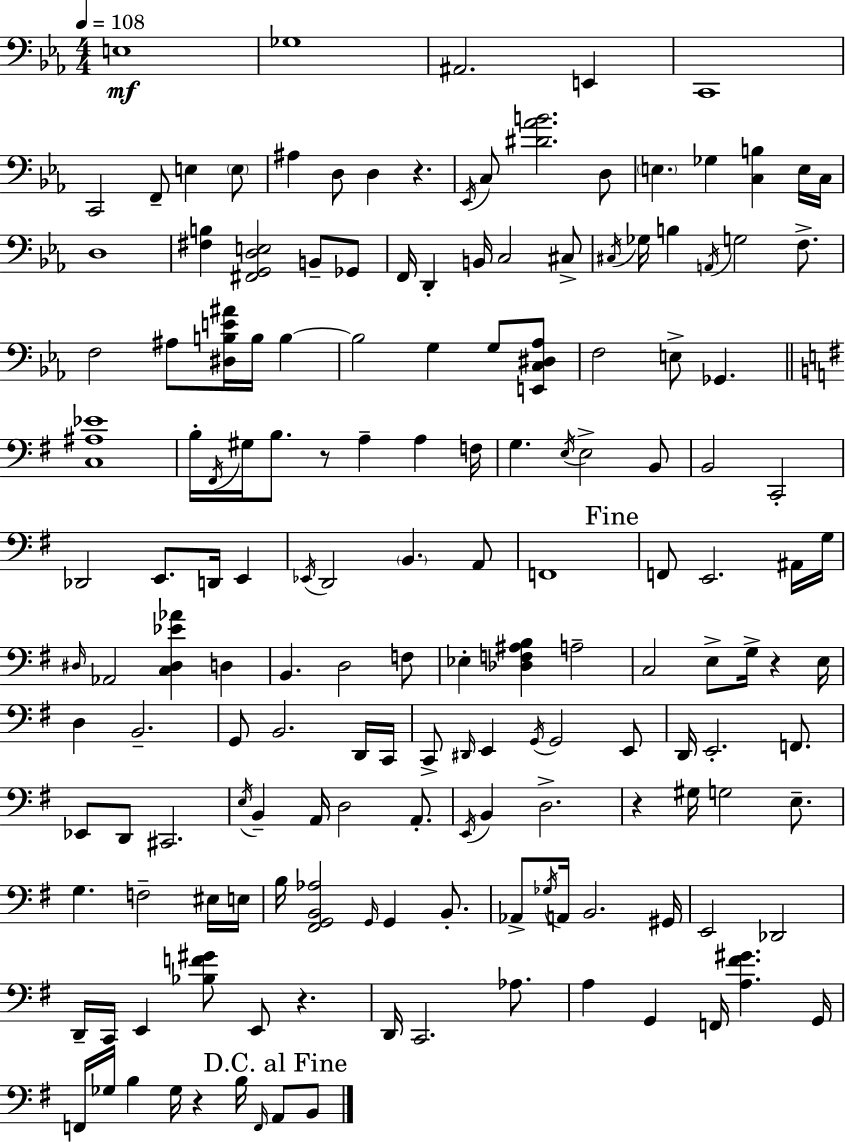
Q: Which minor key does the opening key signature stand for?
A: C minor